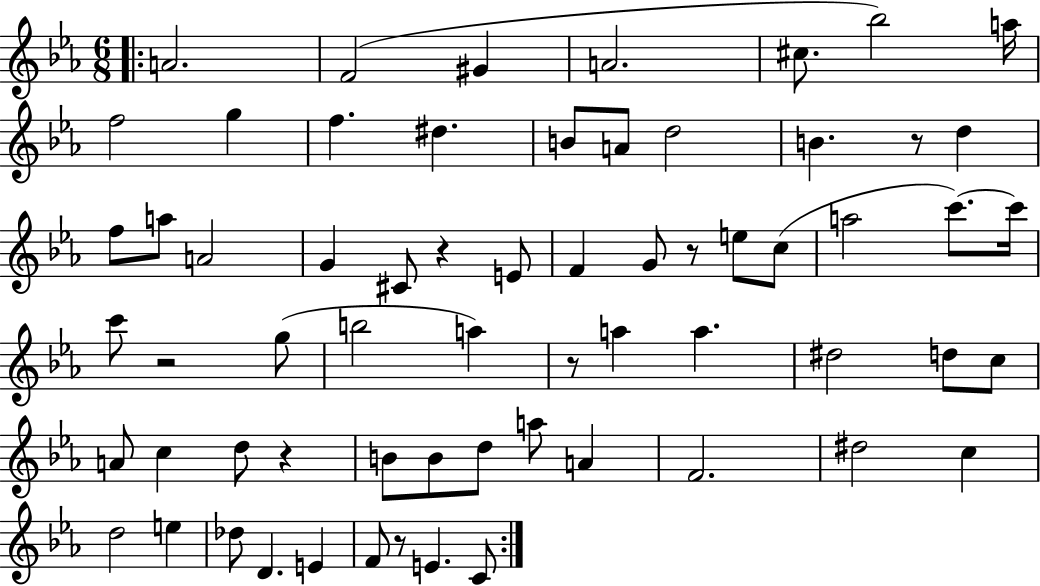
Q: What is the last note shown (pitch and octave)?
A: C4